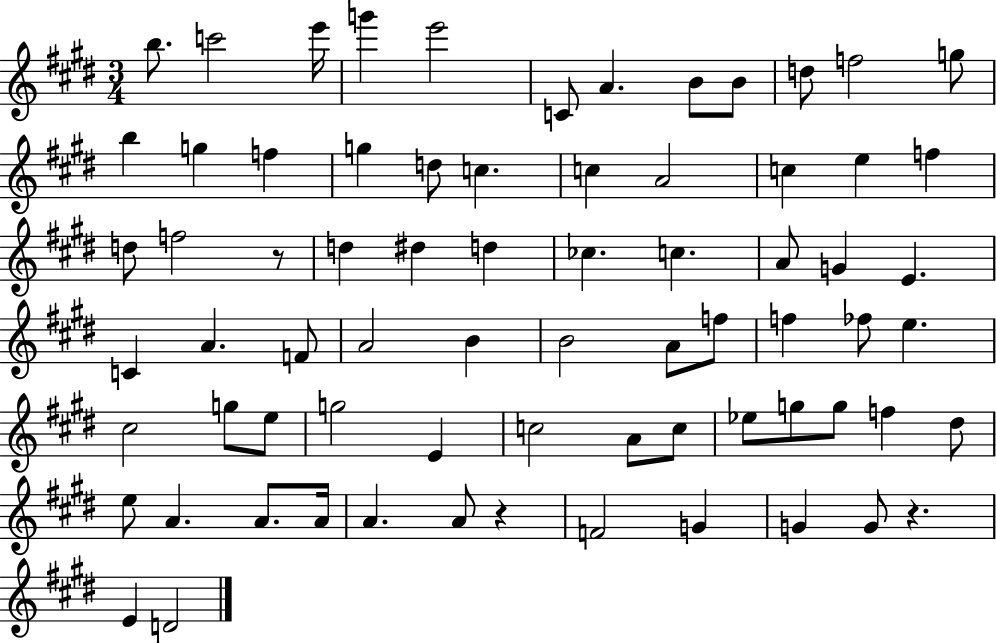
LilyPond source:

{
  \clef treble
  \numericTimeSignature
  \time 3/4
  \key e \major
  b''8. c'''2 e'''16 | g'''4 e'''2 | c'8 a'4. b'8 b'8 | d''8 f''2 g''8 | \break b''4 g''4 f''4 | g''4 d''8 c''4. | c''4 a'2 | c''4 e''4 f''4 | \break d''8 f''2 r8 | d''4 dis''4 d''4 | ces''4. c''4. | a'8 g'4 e'4. | \break c'4 a'4. f'8 | a'2 b'4 | b'2 a'8 f''8 | f''4 fes''8 e''4. | \break cis''2 g''8 e''8 | g''2 e'4 | c''2 a'8 c''8 | ees''8 g''8 g''8 f''4 dis''8 | \break e''8 a'4. a'8. a'16 | a'4. a'8 r4 | f'2 g'4 | g'4 g'8 r4. | \break e'4 d'2 | \bar "|."
}